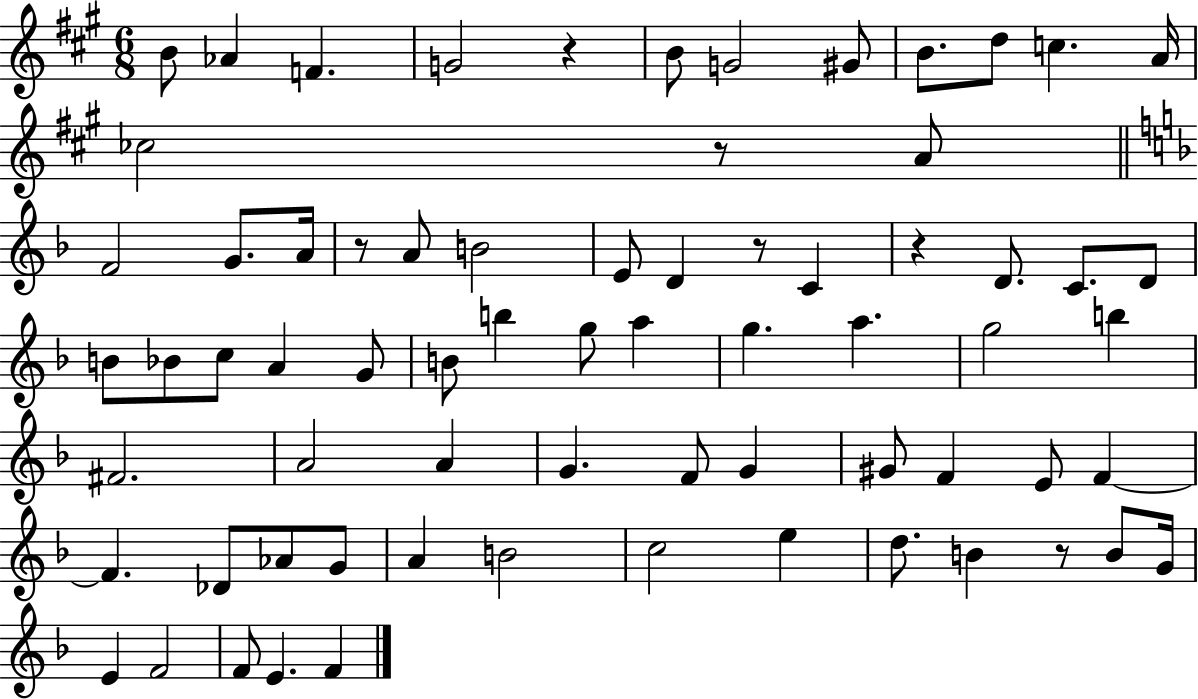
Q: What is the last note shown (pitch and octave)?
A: F4